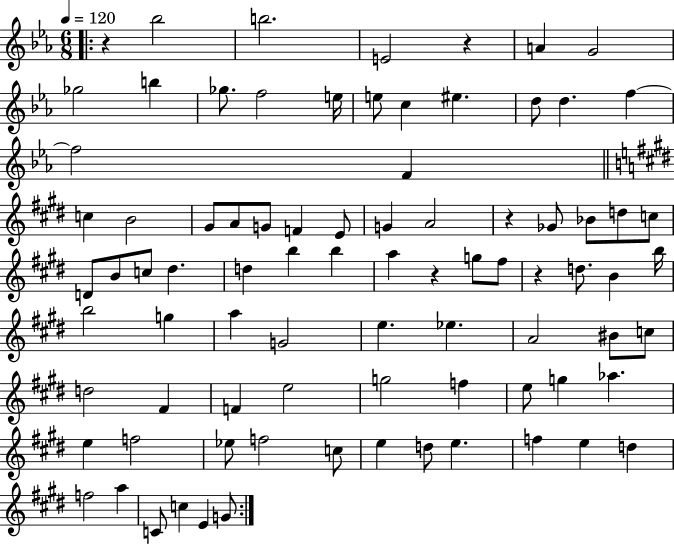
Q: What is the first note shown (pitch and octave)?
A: Bb5